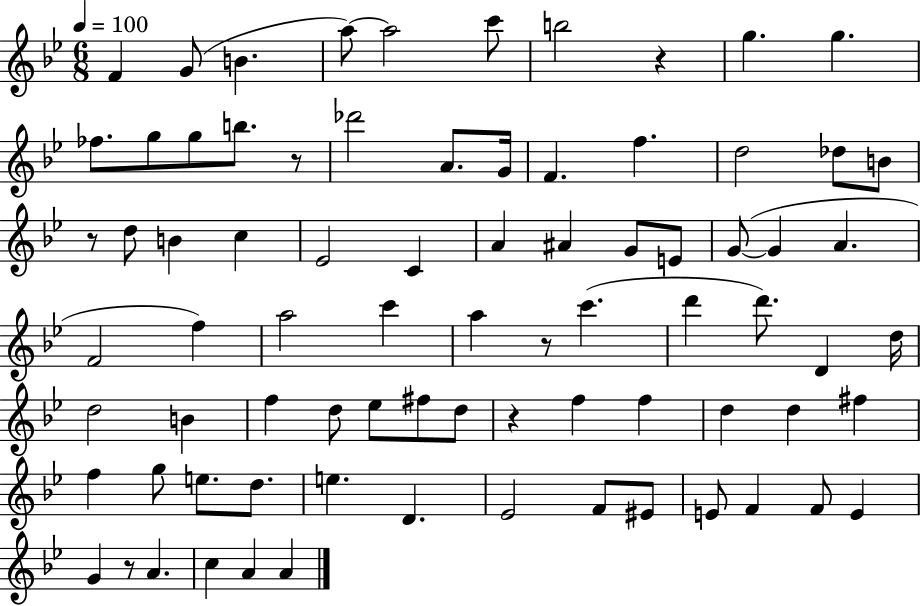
F4/q G4/e B4/q. A5/e A5/h C6/e B5/h R/q G5/q. G5/q. Fb5/e. G5/e G5/e B5/e. R/e Db6/h A4/e. G4/s F4/q. F5/q. D5/h Db5/e B4/e R/e D5/e B4/q C5/q Eb4/h C4/q A4/q A#4/q G4/e E4/e G4/e G4/q A4/q. F4/h F5/q A5/h C6/q A5/q R/e C6/q. D6/q D6/e. D4/q D5/s D5/h B4/q F5/q D5/e Eb5/e F#5/e D5/e R/q F5/q F5/q D5/q D5/q F#5/q F5/q G5/e E5/e. D5/e. E5/q. D4/q. Eb4/h F4/e E#4/e E4/e F4/q F4/e E4/q G4/q R/e A4/q. C5/q A4/q A4/q